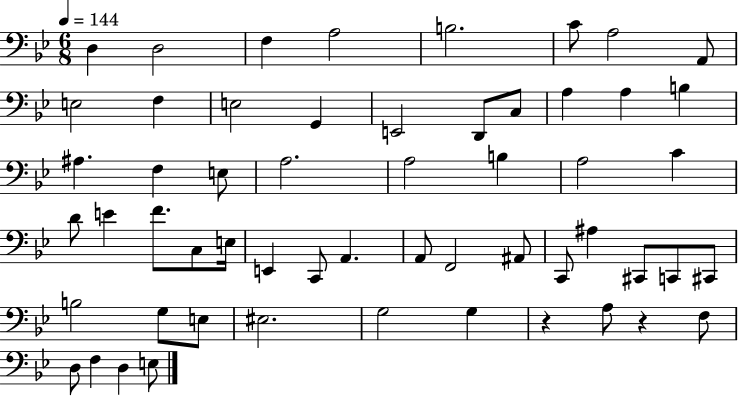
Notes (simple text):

D3/q D3/h F3/q A3/h B3/h. C4/e A3/h A2/e E3/h F3/q E3/h G2/q E2/h D2/e C3/e A3/q A3/q B3/q A#3/q. F3/q E3/e A3/h. A3/h B3/q A3/h C4/q D4/e E4/q F4/e. C3/e E3/s E2/q C2/e A2/q. A2/e F2/h A#2/e C2/e A#3/q C#2/e C2/e C#2/e B3/h G3/e E3/e E#3/h. G3/h G3/q R/q A3/e R/q F3/e D3/e F3/q D3/q E3/e